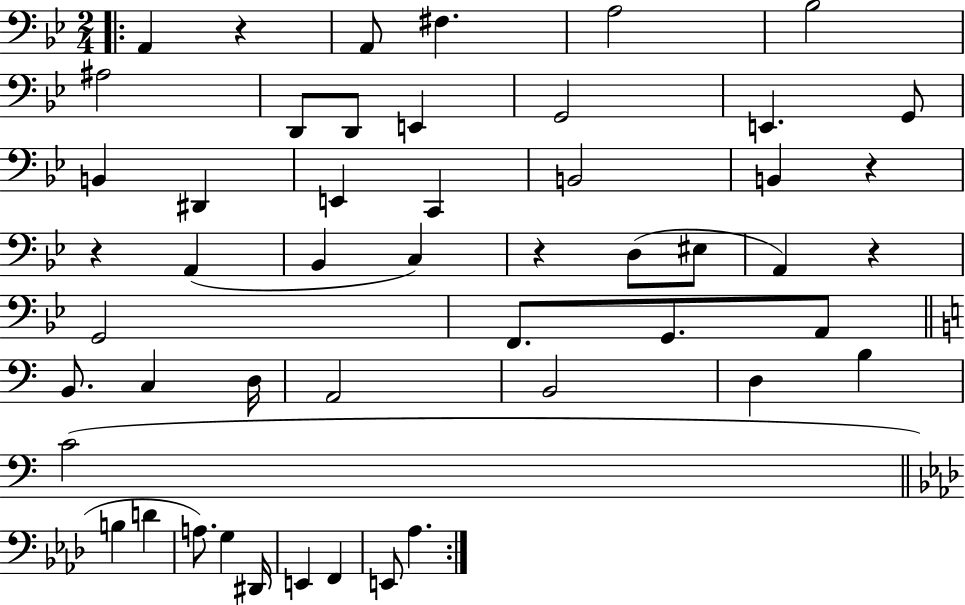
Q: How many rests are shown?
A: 5